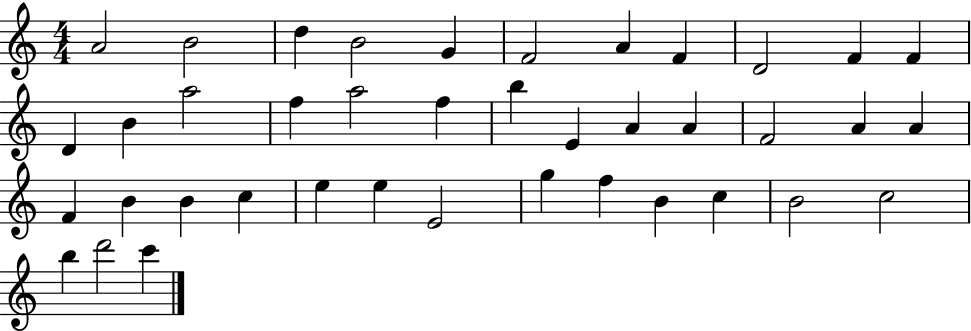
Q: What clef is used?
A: treble